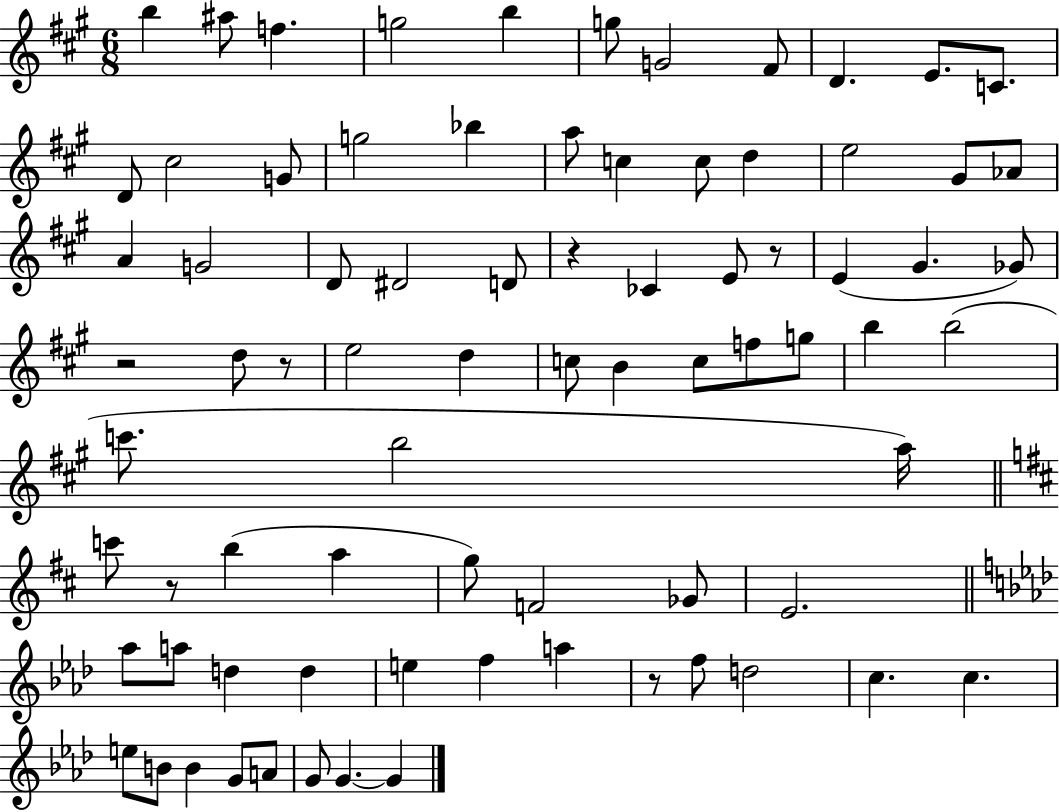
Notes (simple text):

B5/q A#5/e F5/q. G5/h B5/q G5/e G4/h F#4/e D4/q. E4/e. C4/e. D4/e C#5/h G4/e G5/h Bb5/q A5/e C5/q C5/e D5/q E5/h G#4/e Ab4/e A4/q G4/h D4/e D#4/h D4/e R/q Cb4/q E4/e R/e E4/q G#4/q. Gb4/e R/h D5/e R/e E5/h D5/q C5/e B4/q C5/e F5/e G5/e B5/q B5/h C6/e. B5/h A5/s C6/e R/e B5/q A5/q G5/e F4/h Gb4/e E4/h. Ab5/e A5/e D5/q D5/q E5/q F5/q A5/q R/e F5/e D5/h C5/q. C5/q. E5/e B4/e B4/q G4/e A4/e G4/e G4/q. G4/q